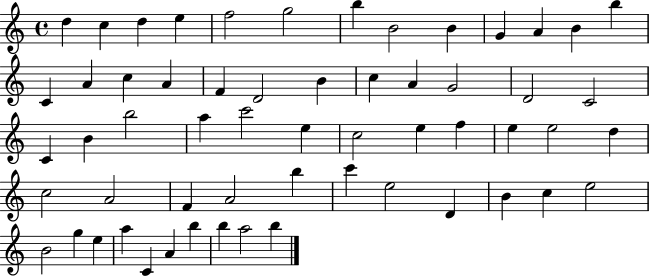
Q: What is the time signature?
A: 4/4